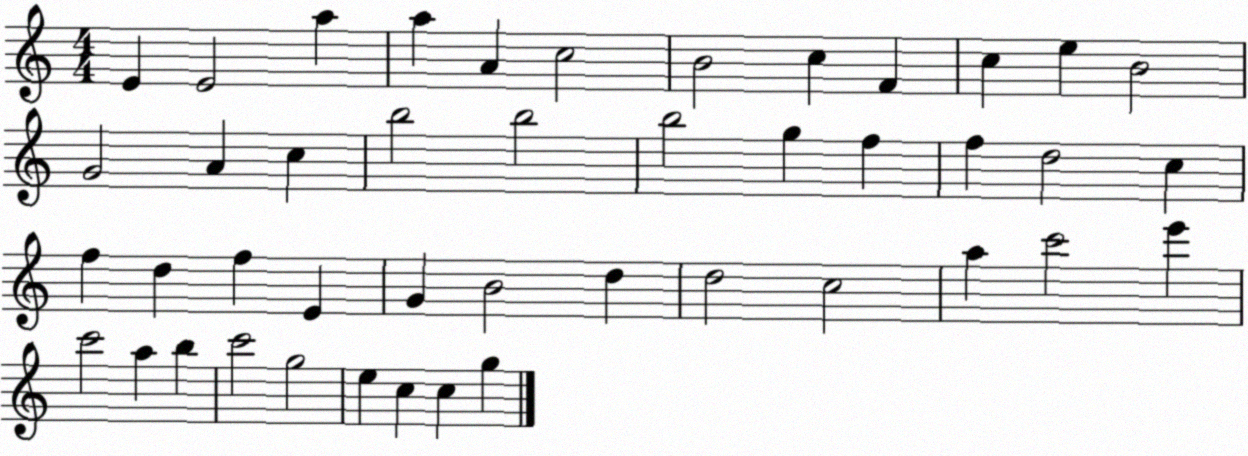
X:1
T:
M:4/4
L:1/8
K:C
E2 E4 a2 | a2 A2 c4 | B4 c2 F2 | c2 e2 B4 |
G4 A2 c2 | b4 b4 | b4 g2 f2 | f2 d4 c2 |
f2 d2 f2 E2 | G2 B4 d2 | d4 c4 | a2 c'4 e'2 |
c'4 a2 b2 | c'4 g4 | e2 c2 c2 g2 |]